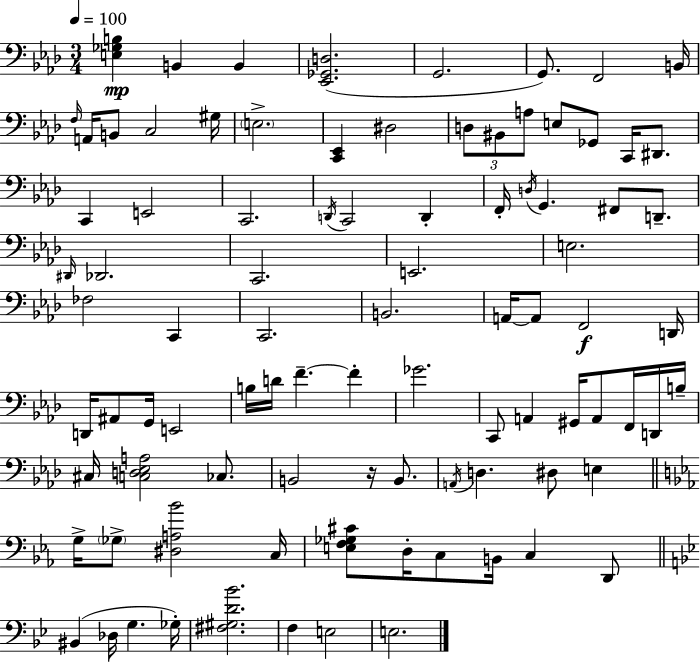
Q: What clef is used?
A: bass